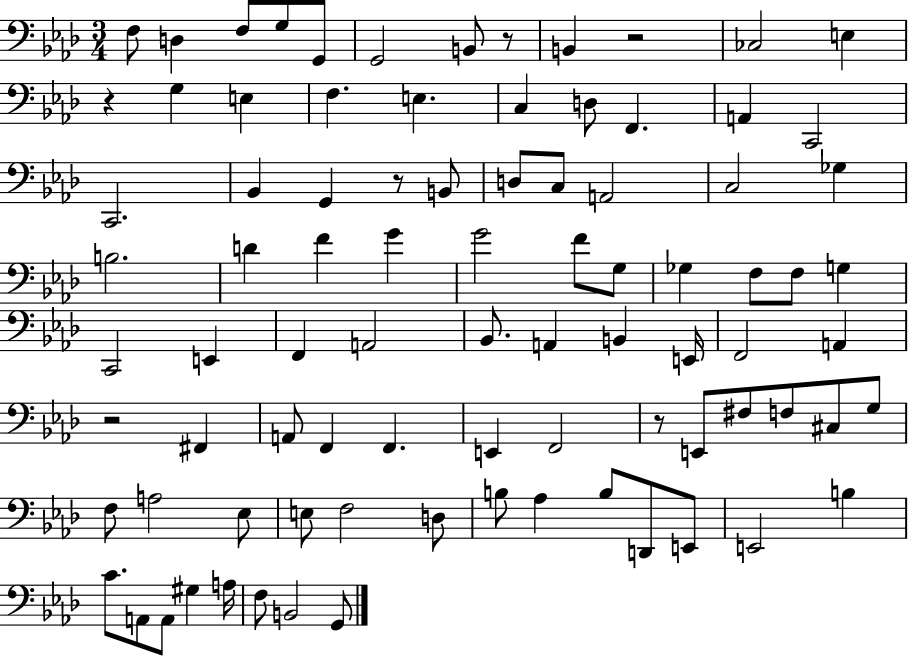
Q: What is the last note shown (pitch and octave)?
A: G2